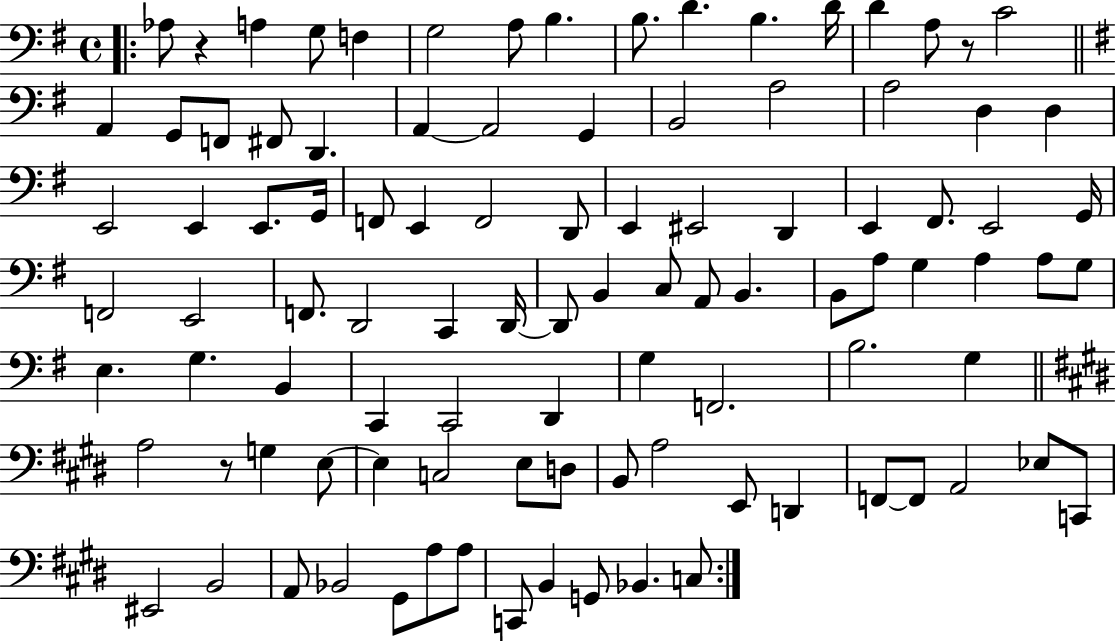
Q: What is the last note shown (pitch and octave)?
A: C3